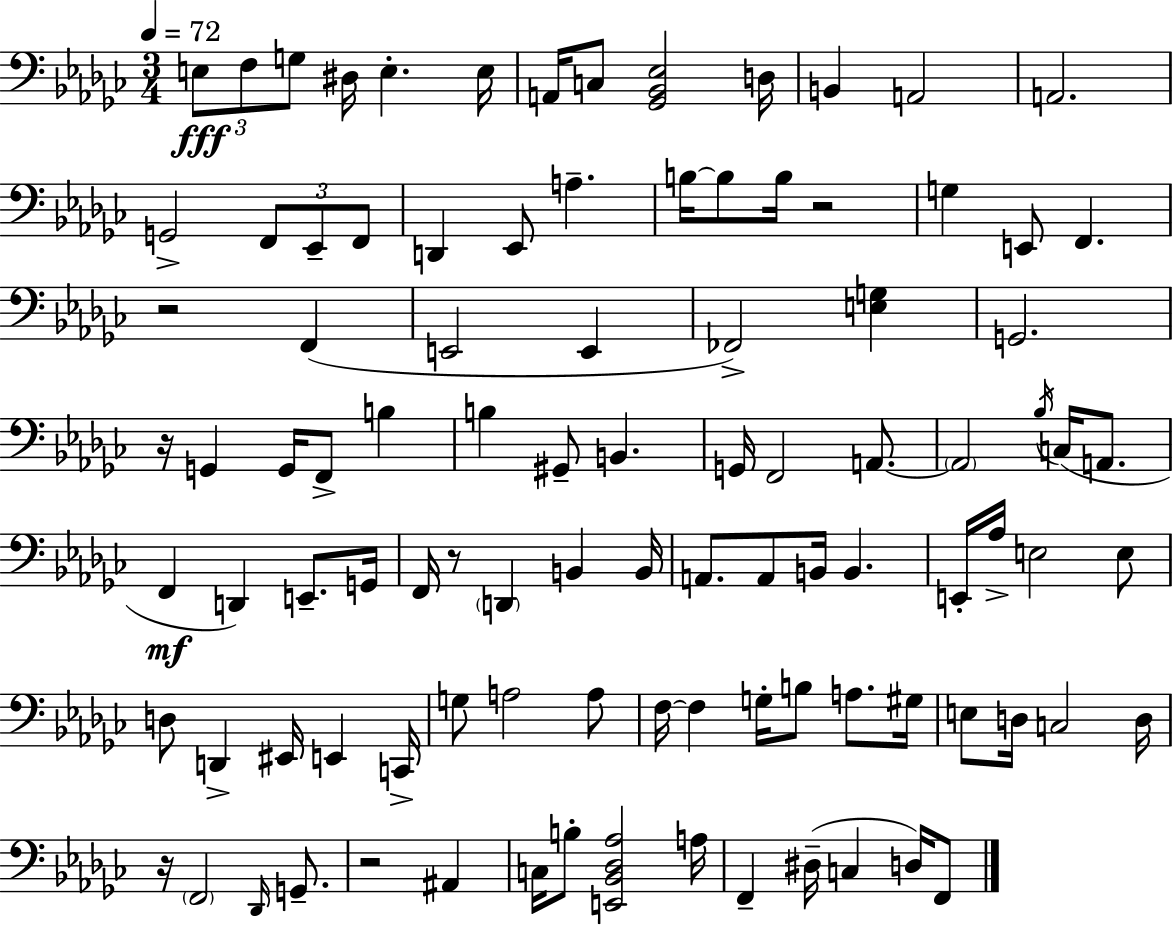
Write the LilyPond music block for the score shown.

{
  \clef bass
  \numericTimeSignature
  \time 3/4
  \key ees \minor
  \tempo 4 = 72
  \tuplet 3/2 { e8\fff f8 g8 } dis16 e4.-. e16 | a,16 c8 <ges, bes, ees>2 d16 | b,4 a,2 | a,2. | \break g,2-> \tuplet 3/2 { f,8 ees,8-- f,8 } | d,4 ees,8 a4.-- | b16~ b8 b16 r2 | g4 e,8 f,4. | \break r2 f,4( | e,2 e,4 | fes,2->) <e g>4 | g,2. | \break r16 g,4 g,16 f,8-> b4 | b4 gis,8-- b,4. | g,16 f,2 a,8.~ | \parenthesize a,2 \acciaccatura { bes16 }( c16 a,8. | \break f,4\mf d,4) e,8.-- g,16 | f,16 r8 \parenthesize d,4 b,4 b,16 | a,8. a,8 b,16 b,4. | e,16-. aes16-> e2 e8 | \break d8 d,4-> eis,16 e,4 c,16-> | g8 a2 a8 | f16~ f4 g16-. b8 a8. gis16 | e8 d16 c2 d16 | \break r16 \parenthesize f,2 \grace { des,16 } g,8.-- | r2 ais,4 | c16 b8-. <e, bes, des aes>2 a16 | f,4-- dis16--( c4 d16) f,8 | \break \bar "|."
}